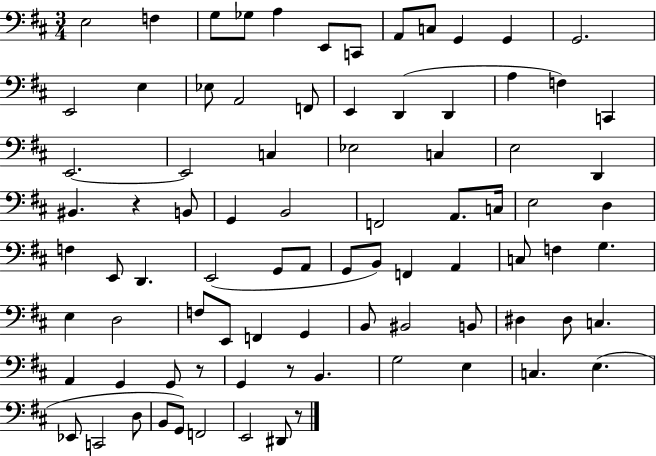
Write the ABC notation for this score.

X:1
T:
M:3/4
L:1/8
K:D clef=bass
E,4 =F,2 | G, _G, A,2 E,, =C,, | A,, =C, G,,2 G,,2 | G,,6 |
E,,4 E,2 | _E, A,,4 =F,, | E,,2 (D,,2 D,,2 | A,2 =F,2) =C,,2 |
E,,6- | E,,4 =C,2 | _E,4 =C,2 | E,4 D,,2 |
^B,,3 z2 =B,, | G,,2 B,,4 | =F,,4 A,,3/2 =C,/2 | E,4 D,2 |
=F,2 E,, D,,3 | (E,,4 G,, A,, | G,, B,,) =F,,2 A,,2 | =C, =F,2 G,3 |
E,2 D,4 | =F, E,, =F,,2 G,,2 | B,, ^B,,4 =B,, | ^D,2 ^D, =C,3 |
A,,2 G,,2 G,, z | G,,2 z B,,3 | G,4 E,2 | =C,3 (E,3 |
_E,, =C,,4 D, | B,, G,,) =F,,4 | E,,4 ^D,, z |]